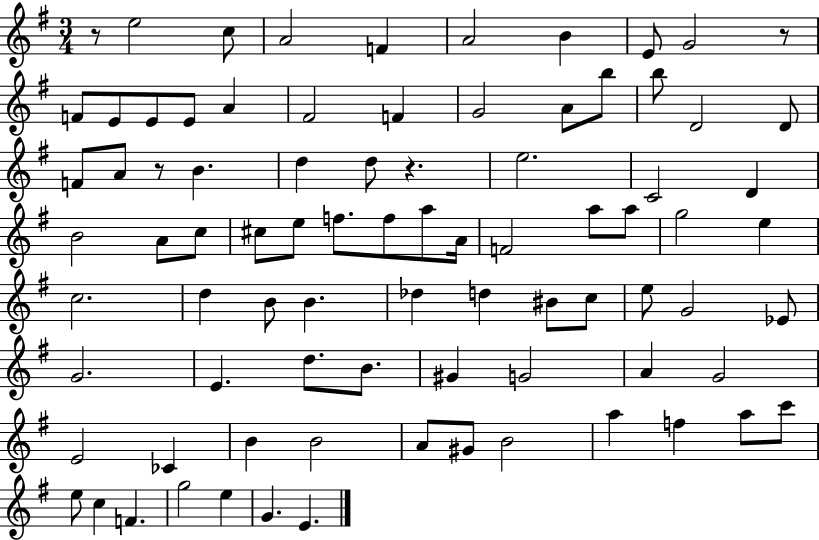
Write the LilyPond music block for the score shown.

{
  \clef treble
  \numericTimeSignature
  \time 3/4
  \key g \major
  r8 e''2 c''8 | a'2 f'4 | a'2 b'4 | e'8 g'2 r8 | \break f'8 e'8 e'8 e'8 a'4 | fis'2 f'4 | g'2 a'8 b''8 | b''8 d'2 d'8 | \break f'8 a'8 r8 b'4. | d''4 d''8 r4. | e''2. | c'2 d'4 | \break b'2 a'8 c''8 | cis''8 e''8 f''8. f''8 a''8 a'16 | f'2 a''8 a''8 | g''2 e''4 | \break c''2. | d''4 b'8 b'4. | des''4 d''4 bis'8 c''8 | e''8 g'2 ees'8 | \break g'2. | e'4. d''8. b'8. | gis'4 g'2 | a'4 g'2 | \break e'2 ces'4 | b'4 b'2 | a'8 gis'8 b'2 | a''4 f''4 a''8 c'''8 | \break e''8 c''4 f'4. | g''2 e''4 | g'4. e'4. | \bar "|."
}